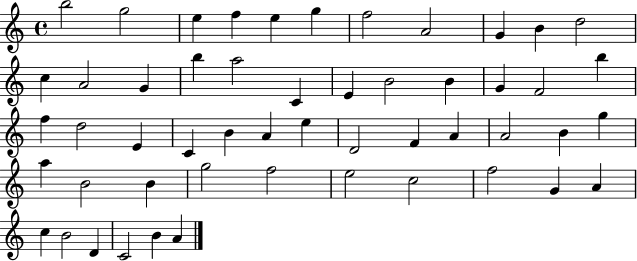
X:1
T:
M:C
L:1/8
K:C
b4 g4 | e2 f2 e2 g2 | f4 A4 | G2 B2 d4 |
c2 A4 G2 | b2 a4 C2 | E2 B4 B2 | G2 F4 b2 |
f2 d4 E2 | C2 B2 A2 e2 | D4 F2 A2 | A4 B2 g2 |
a2 B4 B2 | g4 f4 | e4 c4 | f4 G2 A2 |
c2 B4 D2 | C4 B2 A2 |]